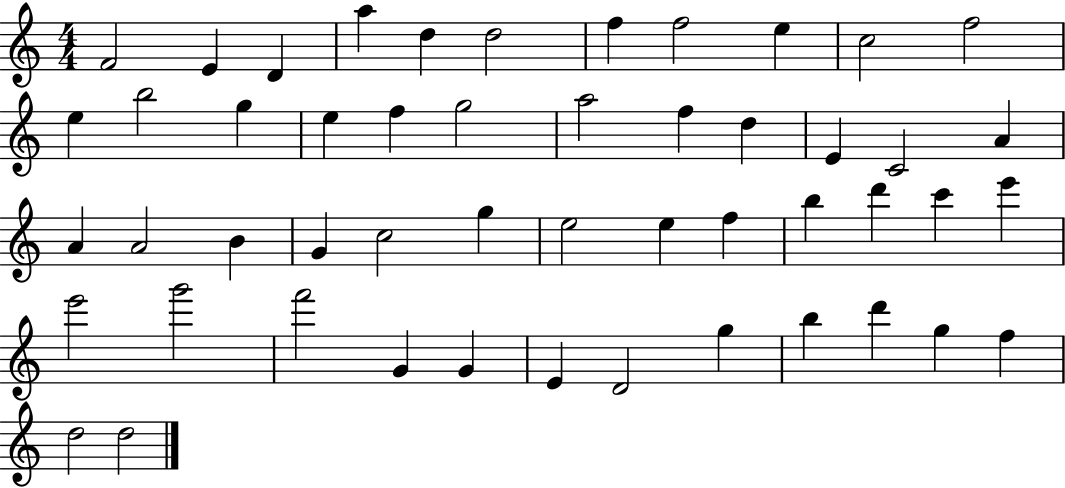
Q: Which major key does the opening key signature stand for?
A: C major